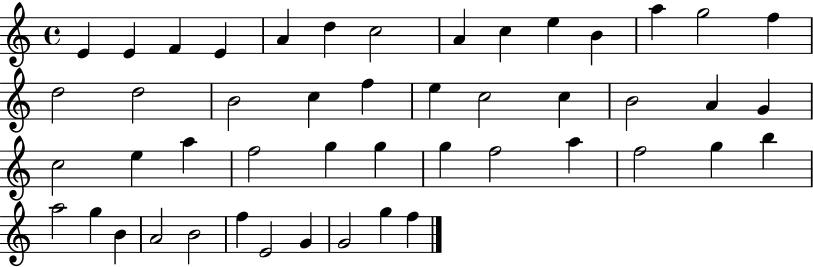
X:1
T:
M:C
L:1/8
K:C
E2 E2 F2 E2 | A2 d2 c4 | A2 c2 e2 B2 | a2 g4 f2 |
d4 d4 | B4 c2 f2 | e2 c4 c2 | B4 A2 G2 |
c4 e2 a2 | f4 g2 g2 | g2 f4 a2 | f4 g2 b2 |
a4 g2 B2 | A4 B4 | f2 E4 G2 | G4 g2 f2 |]